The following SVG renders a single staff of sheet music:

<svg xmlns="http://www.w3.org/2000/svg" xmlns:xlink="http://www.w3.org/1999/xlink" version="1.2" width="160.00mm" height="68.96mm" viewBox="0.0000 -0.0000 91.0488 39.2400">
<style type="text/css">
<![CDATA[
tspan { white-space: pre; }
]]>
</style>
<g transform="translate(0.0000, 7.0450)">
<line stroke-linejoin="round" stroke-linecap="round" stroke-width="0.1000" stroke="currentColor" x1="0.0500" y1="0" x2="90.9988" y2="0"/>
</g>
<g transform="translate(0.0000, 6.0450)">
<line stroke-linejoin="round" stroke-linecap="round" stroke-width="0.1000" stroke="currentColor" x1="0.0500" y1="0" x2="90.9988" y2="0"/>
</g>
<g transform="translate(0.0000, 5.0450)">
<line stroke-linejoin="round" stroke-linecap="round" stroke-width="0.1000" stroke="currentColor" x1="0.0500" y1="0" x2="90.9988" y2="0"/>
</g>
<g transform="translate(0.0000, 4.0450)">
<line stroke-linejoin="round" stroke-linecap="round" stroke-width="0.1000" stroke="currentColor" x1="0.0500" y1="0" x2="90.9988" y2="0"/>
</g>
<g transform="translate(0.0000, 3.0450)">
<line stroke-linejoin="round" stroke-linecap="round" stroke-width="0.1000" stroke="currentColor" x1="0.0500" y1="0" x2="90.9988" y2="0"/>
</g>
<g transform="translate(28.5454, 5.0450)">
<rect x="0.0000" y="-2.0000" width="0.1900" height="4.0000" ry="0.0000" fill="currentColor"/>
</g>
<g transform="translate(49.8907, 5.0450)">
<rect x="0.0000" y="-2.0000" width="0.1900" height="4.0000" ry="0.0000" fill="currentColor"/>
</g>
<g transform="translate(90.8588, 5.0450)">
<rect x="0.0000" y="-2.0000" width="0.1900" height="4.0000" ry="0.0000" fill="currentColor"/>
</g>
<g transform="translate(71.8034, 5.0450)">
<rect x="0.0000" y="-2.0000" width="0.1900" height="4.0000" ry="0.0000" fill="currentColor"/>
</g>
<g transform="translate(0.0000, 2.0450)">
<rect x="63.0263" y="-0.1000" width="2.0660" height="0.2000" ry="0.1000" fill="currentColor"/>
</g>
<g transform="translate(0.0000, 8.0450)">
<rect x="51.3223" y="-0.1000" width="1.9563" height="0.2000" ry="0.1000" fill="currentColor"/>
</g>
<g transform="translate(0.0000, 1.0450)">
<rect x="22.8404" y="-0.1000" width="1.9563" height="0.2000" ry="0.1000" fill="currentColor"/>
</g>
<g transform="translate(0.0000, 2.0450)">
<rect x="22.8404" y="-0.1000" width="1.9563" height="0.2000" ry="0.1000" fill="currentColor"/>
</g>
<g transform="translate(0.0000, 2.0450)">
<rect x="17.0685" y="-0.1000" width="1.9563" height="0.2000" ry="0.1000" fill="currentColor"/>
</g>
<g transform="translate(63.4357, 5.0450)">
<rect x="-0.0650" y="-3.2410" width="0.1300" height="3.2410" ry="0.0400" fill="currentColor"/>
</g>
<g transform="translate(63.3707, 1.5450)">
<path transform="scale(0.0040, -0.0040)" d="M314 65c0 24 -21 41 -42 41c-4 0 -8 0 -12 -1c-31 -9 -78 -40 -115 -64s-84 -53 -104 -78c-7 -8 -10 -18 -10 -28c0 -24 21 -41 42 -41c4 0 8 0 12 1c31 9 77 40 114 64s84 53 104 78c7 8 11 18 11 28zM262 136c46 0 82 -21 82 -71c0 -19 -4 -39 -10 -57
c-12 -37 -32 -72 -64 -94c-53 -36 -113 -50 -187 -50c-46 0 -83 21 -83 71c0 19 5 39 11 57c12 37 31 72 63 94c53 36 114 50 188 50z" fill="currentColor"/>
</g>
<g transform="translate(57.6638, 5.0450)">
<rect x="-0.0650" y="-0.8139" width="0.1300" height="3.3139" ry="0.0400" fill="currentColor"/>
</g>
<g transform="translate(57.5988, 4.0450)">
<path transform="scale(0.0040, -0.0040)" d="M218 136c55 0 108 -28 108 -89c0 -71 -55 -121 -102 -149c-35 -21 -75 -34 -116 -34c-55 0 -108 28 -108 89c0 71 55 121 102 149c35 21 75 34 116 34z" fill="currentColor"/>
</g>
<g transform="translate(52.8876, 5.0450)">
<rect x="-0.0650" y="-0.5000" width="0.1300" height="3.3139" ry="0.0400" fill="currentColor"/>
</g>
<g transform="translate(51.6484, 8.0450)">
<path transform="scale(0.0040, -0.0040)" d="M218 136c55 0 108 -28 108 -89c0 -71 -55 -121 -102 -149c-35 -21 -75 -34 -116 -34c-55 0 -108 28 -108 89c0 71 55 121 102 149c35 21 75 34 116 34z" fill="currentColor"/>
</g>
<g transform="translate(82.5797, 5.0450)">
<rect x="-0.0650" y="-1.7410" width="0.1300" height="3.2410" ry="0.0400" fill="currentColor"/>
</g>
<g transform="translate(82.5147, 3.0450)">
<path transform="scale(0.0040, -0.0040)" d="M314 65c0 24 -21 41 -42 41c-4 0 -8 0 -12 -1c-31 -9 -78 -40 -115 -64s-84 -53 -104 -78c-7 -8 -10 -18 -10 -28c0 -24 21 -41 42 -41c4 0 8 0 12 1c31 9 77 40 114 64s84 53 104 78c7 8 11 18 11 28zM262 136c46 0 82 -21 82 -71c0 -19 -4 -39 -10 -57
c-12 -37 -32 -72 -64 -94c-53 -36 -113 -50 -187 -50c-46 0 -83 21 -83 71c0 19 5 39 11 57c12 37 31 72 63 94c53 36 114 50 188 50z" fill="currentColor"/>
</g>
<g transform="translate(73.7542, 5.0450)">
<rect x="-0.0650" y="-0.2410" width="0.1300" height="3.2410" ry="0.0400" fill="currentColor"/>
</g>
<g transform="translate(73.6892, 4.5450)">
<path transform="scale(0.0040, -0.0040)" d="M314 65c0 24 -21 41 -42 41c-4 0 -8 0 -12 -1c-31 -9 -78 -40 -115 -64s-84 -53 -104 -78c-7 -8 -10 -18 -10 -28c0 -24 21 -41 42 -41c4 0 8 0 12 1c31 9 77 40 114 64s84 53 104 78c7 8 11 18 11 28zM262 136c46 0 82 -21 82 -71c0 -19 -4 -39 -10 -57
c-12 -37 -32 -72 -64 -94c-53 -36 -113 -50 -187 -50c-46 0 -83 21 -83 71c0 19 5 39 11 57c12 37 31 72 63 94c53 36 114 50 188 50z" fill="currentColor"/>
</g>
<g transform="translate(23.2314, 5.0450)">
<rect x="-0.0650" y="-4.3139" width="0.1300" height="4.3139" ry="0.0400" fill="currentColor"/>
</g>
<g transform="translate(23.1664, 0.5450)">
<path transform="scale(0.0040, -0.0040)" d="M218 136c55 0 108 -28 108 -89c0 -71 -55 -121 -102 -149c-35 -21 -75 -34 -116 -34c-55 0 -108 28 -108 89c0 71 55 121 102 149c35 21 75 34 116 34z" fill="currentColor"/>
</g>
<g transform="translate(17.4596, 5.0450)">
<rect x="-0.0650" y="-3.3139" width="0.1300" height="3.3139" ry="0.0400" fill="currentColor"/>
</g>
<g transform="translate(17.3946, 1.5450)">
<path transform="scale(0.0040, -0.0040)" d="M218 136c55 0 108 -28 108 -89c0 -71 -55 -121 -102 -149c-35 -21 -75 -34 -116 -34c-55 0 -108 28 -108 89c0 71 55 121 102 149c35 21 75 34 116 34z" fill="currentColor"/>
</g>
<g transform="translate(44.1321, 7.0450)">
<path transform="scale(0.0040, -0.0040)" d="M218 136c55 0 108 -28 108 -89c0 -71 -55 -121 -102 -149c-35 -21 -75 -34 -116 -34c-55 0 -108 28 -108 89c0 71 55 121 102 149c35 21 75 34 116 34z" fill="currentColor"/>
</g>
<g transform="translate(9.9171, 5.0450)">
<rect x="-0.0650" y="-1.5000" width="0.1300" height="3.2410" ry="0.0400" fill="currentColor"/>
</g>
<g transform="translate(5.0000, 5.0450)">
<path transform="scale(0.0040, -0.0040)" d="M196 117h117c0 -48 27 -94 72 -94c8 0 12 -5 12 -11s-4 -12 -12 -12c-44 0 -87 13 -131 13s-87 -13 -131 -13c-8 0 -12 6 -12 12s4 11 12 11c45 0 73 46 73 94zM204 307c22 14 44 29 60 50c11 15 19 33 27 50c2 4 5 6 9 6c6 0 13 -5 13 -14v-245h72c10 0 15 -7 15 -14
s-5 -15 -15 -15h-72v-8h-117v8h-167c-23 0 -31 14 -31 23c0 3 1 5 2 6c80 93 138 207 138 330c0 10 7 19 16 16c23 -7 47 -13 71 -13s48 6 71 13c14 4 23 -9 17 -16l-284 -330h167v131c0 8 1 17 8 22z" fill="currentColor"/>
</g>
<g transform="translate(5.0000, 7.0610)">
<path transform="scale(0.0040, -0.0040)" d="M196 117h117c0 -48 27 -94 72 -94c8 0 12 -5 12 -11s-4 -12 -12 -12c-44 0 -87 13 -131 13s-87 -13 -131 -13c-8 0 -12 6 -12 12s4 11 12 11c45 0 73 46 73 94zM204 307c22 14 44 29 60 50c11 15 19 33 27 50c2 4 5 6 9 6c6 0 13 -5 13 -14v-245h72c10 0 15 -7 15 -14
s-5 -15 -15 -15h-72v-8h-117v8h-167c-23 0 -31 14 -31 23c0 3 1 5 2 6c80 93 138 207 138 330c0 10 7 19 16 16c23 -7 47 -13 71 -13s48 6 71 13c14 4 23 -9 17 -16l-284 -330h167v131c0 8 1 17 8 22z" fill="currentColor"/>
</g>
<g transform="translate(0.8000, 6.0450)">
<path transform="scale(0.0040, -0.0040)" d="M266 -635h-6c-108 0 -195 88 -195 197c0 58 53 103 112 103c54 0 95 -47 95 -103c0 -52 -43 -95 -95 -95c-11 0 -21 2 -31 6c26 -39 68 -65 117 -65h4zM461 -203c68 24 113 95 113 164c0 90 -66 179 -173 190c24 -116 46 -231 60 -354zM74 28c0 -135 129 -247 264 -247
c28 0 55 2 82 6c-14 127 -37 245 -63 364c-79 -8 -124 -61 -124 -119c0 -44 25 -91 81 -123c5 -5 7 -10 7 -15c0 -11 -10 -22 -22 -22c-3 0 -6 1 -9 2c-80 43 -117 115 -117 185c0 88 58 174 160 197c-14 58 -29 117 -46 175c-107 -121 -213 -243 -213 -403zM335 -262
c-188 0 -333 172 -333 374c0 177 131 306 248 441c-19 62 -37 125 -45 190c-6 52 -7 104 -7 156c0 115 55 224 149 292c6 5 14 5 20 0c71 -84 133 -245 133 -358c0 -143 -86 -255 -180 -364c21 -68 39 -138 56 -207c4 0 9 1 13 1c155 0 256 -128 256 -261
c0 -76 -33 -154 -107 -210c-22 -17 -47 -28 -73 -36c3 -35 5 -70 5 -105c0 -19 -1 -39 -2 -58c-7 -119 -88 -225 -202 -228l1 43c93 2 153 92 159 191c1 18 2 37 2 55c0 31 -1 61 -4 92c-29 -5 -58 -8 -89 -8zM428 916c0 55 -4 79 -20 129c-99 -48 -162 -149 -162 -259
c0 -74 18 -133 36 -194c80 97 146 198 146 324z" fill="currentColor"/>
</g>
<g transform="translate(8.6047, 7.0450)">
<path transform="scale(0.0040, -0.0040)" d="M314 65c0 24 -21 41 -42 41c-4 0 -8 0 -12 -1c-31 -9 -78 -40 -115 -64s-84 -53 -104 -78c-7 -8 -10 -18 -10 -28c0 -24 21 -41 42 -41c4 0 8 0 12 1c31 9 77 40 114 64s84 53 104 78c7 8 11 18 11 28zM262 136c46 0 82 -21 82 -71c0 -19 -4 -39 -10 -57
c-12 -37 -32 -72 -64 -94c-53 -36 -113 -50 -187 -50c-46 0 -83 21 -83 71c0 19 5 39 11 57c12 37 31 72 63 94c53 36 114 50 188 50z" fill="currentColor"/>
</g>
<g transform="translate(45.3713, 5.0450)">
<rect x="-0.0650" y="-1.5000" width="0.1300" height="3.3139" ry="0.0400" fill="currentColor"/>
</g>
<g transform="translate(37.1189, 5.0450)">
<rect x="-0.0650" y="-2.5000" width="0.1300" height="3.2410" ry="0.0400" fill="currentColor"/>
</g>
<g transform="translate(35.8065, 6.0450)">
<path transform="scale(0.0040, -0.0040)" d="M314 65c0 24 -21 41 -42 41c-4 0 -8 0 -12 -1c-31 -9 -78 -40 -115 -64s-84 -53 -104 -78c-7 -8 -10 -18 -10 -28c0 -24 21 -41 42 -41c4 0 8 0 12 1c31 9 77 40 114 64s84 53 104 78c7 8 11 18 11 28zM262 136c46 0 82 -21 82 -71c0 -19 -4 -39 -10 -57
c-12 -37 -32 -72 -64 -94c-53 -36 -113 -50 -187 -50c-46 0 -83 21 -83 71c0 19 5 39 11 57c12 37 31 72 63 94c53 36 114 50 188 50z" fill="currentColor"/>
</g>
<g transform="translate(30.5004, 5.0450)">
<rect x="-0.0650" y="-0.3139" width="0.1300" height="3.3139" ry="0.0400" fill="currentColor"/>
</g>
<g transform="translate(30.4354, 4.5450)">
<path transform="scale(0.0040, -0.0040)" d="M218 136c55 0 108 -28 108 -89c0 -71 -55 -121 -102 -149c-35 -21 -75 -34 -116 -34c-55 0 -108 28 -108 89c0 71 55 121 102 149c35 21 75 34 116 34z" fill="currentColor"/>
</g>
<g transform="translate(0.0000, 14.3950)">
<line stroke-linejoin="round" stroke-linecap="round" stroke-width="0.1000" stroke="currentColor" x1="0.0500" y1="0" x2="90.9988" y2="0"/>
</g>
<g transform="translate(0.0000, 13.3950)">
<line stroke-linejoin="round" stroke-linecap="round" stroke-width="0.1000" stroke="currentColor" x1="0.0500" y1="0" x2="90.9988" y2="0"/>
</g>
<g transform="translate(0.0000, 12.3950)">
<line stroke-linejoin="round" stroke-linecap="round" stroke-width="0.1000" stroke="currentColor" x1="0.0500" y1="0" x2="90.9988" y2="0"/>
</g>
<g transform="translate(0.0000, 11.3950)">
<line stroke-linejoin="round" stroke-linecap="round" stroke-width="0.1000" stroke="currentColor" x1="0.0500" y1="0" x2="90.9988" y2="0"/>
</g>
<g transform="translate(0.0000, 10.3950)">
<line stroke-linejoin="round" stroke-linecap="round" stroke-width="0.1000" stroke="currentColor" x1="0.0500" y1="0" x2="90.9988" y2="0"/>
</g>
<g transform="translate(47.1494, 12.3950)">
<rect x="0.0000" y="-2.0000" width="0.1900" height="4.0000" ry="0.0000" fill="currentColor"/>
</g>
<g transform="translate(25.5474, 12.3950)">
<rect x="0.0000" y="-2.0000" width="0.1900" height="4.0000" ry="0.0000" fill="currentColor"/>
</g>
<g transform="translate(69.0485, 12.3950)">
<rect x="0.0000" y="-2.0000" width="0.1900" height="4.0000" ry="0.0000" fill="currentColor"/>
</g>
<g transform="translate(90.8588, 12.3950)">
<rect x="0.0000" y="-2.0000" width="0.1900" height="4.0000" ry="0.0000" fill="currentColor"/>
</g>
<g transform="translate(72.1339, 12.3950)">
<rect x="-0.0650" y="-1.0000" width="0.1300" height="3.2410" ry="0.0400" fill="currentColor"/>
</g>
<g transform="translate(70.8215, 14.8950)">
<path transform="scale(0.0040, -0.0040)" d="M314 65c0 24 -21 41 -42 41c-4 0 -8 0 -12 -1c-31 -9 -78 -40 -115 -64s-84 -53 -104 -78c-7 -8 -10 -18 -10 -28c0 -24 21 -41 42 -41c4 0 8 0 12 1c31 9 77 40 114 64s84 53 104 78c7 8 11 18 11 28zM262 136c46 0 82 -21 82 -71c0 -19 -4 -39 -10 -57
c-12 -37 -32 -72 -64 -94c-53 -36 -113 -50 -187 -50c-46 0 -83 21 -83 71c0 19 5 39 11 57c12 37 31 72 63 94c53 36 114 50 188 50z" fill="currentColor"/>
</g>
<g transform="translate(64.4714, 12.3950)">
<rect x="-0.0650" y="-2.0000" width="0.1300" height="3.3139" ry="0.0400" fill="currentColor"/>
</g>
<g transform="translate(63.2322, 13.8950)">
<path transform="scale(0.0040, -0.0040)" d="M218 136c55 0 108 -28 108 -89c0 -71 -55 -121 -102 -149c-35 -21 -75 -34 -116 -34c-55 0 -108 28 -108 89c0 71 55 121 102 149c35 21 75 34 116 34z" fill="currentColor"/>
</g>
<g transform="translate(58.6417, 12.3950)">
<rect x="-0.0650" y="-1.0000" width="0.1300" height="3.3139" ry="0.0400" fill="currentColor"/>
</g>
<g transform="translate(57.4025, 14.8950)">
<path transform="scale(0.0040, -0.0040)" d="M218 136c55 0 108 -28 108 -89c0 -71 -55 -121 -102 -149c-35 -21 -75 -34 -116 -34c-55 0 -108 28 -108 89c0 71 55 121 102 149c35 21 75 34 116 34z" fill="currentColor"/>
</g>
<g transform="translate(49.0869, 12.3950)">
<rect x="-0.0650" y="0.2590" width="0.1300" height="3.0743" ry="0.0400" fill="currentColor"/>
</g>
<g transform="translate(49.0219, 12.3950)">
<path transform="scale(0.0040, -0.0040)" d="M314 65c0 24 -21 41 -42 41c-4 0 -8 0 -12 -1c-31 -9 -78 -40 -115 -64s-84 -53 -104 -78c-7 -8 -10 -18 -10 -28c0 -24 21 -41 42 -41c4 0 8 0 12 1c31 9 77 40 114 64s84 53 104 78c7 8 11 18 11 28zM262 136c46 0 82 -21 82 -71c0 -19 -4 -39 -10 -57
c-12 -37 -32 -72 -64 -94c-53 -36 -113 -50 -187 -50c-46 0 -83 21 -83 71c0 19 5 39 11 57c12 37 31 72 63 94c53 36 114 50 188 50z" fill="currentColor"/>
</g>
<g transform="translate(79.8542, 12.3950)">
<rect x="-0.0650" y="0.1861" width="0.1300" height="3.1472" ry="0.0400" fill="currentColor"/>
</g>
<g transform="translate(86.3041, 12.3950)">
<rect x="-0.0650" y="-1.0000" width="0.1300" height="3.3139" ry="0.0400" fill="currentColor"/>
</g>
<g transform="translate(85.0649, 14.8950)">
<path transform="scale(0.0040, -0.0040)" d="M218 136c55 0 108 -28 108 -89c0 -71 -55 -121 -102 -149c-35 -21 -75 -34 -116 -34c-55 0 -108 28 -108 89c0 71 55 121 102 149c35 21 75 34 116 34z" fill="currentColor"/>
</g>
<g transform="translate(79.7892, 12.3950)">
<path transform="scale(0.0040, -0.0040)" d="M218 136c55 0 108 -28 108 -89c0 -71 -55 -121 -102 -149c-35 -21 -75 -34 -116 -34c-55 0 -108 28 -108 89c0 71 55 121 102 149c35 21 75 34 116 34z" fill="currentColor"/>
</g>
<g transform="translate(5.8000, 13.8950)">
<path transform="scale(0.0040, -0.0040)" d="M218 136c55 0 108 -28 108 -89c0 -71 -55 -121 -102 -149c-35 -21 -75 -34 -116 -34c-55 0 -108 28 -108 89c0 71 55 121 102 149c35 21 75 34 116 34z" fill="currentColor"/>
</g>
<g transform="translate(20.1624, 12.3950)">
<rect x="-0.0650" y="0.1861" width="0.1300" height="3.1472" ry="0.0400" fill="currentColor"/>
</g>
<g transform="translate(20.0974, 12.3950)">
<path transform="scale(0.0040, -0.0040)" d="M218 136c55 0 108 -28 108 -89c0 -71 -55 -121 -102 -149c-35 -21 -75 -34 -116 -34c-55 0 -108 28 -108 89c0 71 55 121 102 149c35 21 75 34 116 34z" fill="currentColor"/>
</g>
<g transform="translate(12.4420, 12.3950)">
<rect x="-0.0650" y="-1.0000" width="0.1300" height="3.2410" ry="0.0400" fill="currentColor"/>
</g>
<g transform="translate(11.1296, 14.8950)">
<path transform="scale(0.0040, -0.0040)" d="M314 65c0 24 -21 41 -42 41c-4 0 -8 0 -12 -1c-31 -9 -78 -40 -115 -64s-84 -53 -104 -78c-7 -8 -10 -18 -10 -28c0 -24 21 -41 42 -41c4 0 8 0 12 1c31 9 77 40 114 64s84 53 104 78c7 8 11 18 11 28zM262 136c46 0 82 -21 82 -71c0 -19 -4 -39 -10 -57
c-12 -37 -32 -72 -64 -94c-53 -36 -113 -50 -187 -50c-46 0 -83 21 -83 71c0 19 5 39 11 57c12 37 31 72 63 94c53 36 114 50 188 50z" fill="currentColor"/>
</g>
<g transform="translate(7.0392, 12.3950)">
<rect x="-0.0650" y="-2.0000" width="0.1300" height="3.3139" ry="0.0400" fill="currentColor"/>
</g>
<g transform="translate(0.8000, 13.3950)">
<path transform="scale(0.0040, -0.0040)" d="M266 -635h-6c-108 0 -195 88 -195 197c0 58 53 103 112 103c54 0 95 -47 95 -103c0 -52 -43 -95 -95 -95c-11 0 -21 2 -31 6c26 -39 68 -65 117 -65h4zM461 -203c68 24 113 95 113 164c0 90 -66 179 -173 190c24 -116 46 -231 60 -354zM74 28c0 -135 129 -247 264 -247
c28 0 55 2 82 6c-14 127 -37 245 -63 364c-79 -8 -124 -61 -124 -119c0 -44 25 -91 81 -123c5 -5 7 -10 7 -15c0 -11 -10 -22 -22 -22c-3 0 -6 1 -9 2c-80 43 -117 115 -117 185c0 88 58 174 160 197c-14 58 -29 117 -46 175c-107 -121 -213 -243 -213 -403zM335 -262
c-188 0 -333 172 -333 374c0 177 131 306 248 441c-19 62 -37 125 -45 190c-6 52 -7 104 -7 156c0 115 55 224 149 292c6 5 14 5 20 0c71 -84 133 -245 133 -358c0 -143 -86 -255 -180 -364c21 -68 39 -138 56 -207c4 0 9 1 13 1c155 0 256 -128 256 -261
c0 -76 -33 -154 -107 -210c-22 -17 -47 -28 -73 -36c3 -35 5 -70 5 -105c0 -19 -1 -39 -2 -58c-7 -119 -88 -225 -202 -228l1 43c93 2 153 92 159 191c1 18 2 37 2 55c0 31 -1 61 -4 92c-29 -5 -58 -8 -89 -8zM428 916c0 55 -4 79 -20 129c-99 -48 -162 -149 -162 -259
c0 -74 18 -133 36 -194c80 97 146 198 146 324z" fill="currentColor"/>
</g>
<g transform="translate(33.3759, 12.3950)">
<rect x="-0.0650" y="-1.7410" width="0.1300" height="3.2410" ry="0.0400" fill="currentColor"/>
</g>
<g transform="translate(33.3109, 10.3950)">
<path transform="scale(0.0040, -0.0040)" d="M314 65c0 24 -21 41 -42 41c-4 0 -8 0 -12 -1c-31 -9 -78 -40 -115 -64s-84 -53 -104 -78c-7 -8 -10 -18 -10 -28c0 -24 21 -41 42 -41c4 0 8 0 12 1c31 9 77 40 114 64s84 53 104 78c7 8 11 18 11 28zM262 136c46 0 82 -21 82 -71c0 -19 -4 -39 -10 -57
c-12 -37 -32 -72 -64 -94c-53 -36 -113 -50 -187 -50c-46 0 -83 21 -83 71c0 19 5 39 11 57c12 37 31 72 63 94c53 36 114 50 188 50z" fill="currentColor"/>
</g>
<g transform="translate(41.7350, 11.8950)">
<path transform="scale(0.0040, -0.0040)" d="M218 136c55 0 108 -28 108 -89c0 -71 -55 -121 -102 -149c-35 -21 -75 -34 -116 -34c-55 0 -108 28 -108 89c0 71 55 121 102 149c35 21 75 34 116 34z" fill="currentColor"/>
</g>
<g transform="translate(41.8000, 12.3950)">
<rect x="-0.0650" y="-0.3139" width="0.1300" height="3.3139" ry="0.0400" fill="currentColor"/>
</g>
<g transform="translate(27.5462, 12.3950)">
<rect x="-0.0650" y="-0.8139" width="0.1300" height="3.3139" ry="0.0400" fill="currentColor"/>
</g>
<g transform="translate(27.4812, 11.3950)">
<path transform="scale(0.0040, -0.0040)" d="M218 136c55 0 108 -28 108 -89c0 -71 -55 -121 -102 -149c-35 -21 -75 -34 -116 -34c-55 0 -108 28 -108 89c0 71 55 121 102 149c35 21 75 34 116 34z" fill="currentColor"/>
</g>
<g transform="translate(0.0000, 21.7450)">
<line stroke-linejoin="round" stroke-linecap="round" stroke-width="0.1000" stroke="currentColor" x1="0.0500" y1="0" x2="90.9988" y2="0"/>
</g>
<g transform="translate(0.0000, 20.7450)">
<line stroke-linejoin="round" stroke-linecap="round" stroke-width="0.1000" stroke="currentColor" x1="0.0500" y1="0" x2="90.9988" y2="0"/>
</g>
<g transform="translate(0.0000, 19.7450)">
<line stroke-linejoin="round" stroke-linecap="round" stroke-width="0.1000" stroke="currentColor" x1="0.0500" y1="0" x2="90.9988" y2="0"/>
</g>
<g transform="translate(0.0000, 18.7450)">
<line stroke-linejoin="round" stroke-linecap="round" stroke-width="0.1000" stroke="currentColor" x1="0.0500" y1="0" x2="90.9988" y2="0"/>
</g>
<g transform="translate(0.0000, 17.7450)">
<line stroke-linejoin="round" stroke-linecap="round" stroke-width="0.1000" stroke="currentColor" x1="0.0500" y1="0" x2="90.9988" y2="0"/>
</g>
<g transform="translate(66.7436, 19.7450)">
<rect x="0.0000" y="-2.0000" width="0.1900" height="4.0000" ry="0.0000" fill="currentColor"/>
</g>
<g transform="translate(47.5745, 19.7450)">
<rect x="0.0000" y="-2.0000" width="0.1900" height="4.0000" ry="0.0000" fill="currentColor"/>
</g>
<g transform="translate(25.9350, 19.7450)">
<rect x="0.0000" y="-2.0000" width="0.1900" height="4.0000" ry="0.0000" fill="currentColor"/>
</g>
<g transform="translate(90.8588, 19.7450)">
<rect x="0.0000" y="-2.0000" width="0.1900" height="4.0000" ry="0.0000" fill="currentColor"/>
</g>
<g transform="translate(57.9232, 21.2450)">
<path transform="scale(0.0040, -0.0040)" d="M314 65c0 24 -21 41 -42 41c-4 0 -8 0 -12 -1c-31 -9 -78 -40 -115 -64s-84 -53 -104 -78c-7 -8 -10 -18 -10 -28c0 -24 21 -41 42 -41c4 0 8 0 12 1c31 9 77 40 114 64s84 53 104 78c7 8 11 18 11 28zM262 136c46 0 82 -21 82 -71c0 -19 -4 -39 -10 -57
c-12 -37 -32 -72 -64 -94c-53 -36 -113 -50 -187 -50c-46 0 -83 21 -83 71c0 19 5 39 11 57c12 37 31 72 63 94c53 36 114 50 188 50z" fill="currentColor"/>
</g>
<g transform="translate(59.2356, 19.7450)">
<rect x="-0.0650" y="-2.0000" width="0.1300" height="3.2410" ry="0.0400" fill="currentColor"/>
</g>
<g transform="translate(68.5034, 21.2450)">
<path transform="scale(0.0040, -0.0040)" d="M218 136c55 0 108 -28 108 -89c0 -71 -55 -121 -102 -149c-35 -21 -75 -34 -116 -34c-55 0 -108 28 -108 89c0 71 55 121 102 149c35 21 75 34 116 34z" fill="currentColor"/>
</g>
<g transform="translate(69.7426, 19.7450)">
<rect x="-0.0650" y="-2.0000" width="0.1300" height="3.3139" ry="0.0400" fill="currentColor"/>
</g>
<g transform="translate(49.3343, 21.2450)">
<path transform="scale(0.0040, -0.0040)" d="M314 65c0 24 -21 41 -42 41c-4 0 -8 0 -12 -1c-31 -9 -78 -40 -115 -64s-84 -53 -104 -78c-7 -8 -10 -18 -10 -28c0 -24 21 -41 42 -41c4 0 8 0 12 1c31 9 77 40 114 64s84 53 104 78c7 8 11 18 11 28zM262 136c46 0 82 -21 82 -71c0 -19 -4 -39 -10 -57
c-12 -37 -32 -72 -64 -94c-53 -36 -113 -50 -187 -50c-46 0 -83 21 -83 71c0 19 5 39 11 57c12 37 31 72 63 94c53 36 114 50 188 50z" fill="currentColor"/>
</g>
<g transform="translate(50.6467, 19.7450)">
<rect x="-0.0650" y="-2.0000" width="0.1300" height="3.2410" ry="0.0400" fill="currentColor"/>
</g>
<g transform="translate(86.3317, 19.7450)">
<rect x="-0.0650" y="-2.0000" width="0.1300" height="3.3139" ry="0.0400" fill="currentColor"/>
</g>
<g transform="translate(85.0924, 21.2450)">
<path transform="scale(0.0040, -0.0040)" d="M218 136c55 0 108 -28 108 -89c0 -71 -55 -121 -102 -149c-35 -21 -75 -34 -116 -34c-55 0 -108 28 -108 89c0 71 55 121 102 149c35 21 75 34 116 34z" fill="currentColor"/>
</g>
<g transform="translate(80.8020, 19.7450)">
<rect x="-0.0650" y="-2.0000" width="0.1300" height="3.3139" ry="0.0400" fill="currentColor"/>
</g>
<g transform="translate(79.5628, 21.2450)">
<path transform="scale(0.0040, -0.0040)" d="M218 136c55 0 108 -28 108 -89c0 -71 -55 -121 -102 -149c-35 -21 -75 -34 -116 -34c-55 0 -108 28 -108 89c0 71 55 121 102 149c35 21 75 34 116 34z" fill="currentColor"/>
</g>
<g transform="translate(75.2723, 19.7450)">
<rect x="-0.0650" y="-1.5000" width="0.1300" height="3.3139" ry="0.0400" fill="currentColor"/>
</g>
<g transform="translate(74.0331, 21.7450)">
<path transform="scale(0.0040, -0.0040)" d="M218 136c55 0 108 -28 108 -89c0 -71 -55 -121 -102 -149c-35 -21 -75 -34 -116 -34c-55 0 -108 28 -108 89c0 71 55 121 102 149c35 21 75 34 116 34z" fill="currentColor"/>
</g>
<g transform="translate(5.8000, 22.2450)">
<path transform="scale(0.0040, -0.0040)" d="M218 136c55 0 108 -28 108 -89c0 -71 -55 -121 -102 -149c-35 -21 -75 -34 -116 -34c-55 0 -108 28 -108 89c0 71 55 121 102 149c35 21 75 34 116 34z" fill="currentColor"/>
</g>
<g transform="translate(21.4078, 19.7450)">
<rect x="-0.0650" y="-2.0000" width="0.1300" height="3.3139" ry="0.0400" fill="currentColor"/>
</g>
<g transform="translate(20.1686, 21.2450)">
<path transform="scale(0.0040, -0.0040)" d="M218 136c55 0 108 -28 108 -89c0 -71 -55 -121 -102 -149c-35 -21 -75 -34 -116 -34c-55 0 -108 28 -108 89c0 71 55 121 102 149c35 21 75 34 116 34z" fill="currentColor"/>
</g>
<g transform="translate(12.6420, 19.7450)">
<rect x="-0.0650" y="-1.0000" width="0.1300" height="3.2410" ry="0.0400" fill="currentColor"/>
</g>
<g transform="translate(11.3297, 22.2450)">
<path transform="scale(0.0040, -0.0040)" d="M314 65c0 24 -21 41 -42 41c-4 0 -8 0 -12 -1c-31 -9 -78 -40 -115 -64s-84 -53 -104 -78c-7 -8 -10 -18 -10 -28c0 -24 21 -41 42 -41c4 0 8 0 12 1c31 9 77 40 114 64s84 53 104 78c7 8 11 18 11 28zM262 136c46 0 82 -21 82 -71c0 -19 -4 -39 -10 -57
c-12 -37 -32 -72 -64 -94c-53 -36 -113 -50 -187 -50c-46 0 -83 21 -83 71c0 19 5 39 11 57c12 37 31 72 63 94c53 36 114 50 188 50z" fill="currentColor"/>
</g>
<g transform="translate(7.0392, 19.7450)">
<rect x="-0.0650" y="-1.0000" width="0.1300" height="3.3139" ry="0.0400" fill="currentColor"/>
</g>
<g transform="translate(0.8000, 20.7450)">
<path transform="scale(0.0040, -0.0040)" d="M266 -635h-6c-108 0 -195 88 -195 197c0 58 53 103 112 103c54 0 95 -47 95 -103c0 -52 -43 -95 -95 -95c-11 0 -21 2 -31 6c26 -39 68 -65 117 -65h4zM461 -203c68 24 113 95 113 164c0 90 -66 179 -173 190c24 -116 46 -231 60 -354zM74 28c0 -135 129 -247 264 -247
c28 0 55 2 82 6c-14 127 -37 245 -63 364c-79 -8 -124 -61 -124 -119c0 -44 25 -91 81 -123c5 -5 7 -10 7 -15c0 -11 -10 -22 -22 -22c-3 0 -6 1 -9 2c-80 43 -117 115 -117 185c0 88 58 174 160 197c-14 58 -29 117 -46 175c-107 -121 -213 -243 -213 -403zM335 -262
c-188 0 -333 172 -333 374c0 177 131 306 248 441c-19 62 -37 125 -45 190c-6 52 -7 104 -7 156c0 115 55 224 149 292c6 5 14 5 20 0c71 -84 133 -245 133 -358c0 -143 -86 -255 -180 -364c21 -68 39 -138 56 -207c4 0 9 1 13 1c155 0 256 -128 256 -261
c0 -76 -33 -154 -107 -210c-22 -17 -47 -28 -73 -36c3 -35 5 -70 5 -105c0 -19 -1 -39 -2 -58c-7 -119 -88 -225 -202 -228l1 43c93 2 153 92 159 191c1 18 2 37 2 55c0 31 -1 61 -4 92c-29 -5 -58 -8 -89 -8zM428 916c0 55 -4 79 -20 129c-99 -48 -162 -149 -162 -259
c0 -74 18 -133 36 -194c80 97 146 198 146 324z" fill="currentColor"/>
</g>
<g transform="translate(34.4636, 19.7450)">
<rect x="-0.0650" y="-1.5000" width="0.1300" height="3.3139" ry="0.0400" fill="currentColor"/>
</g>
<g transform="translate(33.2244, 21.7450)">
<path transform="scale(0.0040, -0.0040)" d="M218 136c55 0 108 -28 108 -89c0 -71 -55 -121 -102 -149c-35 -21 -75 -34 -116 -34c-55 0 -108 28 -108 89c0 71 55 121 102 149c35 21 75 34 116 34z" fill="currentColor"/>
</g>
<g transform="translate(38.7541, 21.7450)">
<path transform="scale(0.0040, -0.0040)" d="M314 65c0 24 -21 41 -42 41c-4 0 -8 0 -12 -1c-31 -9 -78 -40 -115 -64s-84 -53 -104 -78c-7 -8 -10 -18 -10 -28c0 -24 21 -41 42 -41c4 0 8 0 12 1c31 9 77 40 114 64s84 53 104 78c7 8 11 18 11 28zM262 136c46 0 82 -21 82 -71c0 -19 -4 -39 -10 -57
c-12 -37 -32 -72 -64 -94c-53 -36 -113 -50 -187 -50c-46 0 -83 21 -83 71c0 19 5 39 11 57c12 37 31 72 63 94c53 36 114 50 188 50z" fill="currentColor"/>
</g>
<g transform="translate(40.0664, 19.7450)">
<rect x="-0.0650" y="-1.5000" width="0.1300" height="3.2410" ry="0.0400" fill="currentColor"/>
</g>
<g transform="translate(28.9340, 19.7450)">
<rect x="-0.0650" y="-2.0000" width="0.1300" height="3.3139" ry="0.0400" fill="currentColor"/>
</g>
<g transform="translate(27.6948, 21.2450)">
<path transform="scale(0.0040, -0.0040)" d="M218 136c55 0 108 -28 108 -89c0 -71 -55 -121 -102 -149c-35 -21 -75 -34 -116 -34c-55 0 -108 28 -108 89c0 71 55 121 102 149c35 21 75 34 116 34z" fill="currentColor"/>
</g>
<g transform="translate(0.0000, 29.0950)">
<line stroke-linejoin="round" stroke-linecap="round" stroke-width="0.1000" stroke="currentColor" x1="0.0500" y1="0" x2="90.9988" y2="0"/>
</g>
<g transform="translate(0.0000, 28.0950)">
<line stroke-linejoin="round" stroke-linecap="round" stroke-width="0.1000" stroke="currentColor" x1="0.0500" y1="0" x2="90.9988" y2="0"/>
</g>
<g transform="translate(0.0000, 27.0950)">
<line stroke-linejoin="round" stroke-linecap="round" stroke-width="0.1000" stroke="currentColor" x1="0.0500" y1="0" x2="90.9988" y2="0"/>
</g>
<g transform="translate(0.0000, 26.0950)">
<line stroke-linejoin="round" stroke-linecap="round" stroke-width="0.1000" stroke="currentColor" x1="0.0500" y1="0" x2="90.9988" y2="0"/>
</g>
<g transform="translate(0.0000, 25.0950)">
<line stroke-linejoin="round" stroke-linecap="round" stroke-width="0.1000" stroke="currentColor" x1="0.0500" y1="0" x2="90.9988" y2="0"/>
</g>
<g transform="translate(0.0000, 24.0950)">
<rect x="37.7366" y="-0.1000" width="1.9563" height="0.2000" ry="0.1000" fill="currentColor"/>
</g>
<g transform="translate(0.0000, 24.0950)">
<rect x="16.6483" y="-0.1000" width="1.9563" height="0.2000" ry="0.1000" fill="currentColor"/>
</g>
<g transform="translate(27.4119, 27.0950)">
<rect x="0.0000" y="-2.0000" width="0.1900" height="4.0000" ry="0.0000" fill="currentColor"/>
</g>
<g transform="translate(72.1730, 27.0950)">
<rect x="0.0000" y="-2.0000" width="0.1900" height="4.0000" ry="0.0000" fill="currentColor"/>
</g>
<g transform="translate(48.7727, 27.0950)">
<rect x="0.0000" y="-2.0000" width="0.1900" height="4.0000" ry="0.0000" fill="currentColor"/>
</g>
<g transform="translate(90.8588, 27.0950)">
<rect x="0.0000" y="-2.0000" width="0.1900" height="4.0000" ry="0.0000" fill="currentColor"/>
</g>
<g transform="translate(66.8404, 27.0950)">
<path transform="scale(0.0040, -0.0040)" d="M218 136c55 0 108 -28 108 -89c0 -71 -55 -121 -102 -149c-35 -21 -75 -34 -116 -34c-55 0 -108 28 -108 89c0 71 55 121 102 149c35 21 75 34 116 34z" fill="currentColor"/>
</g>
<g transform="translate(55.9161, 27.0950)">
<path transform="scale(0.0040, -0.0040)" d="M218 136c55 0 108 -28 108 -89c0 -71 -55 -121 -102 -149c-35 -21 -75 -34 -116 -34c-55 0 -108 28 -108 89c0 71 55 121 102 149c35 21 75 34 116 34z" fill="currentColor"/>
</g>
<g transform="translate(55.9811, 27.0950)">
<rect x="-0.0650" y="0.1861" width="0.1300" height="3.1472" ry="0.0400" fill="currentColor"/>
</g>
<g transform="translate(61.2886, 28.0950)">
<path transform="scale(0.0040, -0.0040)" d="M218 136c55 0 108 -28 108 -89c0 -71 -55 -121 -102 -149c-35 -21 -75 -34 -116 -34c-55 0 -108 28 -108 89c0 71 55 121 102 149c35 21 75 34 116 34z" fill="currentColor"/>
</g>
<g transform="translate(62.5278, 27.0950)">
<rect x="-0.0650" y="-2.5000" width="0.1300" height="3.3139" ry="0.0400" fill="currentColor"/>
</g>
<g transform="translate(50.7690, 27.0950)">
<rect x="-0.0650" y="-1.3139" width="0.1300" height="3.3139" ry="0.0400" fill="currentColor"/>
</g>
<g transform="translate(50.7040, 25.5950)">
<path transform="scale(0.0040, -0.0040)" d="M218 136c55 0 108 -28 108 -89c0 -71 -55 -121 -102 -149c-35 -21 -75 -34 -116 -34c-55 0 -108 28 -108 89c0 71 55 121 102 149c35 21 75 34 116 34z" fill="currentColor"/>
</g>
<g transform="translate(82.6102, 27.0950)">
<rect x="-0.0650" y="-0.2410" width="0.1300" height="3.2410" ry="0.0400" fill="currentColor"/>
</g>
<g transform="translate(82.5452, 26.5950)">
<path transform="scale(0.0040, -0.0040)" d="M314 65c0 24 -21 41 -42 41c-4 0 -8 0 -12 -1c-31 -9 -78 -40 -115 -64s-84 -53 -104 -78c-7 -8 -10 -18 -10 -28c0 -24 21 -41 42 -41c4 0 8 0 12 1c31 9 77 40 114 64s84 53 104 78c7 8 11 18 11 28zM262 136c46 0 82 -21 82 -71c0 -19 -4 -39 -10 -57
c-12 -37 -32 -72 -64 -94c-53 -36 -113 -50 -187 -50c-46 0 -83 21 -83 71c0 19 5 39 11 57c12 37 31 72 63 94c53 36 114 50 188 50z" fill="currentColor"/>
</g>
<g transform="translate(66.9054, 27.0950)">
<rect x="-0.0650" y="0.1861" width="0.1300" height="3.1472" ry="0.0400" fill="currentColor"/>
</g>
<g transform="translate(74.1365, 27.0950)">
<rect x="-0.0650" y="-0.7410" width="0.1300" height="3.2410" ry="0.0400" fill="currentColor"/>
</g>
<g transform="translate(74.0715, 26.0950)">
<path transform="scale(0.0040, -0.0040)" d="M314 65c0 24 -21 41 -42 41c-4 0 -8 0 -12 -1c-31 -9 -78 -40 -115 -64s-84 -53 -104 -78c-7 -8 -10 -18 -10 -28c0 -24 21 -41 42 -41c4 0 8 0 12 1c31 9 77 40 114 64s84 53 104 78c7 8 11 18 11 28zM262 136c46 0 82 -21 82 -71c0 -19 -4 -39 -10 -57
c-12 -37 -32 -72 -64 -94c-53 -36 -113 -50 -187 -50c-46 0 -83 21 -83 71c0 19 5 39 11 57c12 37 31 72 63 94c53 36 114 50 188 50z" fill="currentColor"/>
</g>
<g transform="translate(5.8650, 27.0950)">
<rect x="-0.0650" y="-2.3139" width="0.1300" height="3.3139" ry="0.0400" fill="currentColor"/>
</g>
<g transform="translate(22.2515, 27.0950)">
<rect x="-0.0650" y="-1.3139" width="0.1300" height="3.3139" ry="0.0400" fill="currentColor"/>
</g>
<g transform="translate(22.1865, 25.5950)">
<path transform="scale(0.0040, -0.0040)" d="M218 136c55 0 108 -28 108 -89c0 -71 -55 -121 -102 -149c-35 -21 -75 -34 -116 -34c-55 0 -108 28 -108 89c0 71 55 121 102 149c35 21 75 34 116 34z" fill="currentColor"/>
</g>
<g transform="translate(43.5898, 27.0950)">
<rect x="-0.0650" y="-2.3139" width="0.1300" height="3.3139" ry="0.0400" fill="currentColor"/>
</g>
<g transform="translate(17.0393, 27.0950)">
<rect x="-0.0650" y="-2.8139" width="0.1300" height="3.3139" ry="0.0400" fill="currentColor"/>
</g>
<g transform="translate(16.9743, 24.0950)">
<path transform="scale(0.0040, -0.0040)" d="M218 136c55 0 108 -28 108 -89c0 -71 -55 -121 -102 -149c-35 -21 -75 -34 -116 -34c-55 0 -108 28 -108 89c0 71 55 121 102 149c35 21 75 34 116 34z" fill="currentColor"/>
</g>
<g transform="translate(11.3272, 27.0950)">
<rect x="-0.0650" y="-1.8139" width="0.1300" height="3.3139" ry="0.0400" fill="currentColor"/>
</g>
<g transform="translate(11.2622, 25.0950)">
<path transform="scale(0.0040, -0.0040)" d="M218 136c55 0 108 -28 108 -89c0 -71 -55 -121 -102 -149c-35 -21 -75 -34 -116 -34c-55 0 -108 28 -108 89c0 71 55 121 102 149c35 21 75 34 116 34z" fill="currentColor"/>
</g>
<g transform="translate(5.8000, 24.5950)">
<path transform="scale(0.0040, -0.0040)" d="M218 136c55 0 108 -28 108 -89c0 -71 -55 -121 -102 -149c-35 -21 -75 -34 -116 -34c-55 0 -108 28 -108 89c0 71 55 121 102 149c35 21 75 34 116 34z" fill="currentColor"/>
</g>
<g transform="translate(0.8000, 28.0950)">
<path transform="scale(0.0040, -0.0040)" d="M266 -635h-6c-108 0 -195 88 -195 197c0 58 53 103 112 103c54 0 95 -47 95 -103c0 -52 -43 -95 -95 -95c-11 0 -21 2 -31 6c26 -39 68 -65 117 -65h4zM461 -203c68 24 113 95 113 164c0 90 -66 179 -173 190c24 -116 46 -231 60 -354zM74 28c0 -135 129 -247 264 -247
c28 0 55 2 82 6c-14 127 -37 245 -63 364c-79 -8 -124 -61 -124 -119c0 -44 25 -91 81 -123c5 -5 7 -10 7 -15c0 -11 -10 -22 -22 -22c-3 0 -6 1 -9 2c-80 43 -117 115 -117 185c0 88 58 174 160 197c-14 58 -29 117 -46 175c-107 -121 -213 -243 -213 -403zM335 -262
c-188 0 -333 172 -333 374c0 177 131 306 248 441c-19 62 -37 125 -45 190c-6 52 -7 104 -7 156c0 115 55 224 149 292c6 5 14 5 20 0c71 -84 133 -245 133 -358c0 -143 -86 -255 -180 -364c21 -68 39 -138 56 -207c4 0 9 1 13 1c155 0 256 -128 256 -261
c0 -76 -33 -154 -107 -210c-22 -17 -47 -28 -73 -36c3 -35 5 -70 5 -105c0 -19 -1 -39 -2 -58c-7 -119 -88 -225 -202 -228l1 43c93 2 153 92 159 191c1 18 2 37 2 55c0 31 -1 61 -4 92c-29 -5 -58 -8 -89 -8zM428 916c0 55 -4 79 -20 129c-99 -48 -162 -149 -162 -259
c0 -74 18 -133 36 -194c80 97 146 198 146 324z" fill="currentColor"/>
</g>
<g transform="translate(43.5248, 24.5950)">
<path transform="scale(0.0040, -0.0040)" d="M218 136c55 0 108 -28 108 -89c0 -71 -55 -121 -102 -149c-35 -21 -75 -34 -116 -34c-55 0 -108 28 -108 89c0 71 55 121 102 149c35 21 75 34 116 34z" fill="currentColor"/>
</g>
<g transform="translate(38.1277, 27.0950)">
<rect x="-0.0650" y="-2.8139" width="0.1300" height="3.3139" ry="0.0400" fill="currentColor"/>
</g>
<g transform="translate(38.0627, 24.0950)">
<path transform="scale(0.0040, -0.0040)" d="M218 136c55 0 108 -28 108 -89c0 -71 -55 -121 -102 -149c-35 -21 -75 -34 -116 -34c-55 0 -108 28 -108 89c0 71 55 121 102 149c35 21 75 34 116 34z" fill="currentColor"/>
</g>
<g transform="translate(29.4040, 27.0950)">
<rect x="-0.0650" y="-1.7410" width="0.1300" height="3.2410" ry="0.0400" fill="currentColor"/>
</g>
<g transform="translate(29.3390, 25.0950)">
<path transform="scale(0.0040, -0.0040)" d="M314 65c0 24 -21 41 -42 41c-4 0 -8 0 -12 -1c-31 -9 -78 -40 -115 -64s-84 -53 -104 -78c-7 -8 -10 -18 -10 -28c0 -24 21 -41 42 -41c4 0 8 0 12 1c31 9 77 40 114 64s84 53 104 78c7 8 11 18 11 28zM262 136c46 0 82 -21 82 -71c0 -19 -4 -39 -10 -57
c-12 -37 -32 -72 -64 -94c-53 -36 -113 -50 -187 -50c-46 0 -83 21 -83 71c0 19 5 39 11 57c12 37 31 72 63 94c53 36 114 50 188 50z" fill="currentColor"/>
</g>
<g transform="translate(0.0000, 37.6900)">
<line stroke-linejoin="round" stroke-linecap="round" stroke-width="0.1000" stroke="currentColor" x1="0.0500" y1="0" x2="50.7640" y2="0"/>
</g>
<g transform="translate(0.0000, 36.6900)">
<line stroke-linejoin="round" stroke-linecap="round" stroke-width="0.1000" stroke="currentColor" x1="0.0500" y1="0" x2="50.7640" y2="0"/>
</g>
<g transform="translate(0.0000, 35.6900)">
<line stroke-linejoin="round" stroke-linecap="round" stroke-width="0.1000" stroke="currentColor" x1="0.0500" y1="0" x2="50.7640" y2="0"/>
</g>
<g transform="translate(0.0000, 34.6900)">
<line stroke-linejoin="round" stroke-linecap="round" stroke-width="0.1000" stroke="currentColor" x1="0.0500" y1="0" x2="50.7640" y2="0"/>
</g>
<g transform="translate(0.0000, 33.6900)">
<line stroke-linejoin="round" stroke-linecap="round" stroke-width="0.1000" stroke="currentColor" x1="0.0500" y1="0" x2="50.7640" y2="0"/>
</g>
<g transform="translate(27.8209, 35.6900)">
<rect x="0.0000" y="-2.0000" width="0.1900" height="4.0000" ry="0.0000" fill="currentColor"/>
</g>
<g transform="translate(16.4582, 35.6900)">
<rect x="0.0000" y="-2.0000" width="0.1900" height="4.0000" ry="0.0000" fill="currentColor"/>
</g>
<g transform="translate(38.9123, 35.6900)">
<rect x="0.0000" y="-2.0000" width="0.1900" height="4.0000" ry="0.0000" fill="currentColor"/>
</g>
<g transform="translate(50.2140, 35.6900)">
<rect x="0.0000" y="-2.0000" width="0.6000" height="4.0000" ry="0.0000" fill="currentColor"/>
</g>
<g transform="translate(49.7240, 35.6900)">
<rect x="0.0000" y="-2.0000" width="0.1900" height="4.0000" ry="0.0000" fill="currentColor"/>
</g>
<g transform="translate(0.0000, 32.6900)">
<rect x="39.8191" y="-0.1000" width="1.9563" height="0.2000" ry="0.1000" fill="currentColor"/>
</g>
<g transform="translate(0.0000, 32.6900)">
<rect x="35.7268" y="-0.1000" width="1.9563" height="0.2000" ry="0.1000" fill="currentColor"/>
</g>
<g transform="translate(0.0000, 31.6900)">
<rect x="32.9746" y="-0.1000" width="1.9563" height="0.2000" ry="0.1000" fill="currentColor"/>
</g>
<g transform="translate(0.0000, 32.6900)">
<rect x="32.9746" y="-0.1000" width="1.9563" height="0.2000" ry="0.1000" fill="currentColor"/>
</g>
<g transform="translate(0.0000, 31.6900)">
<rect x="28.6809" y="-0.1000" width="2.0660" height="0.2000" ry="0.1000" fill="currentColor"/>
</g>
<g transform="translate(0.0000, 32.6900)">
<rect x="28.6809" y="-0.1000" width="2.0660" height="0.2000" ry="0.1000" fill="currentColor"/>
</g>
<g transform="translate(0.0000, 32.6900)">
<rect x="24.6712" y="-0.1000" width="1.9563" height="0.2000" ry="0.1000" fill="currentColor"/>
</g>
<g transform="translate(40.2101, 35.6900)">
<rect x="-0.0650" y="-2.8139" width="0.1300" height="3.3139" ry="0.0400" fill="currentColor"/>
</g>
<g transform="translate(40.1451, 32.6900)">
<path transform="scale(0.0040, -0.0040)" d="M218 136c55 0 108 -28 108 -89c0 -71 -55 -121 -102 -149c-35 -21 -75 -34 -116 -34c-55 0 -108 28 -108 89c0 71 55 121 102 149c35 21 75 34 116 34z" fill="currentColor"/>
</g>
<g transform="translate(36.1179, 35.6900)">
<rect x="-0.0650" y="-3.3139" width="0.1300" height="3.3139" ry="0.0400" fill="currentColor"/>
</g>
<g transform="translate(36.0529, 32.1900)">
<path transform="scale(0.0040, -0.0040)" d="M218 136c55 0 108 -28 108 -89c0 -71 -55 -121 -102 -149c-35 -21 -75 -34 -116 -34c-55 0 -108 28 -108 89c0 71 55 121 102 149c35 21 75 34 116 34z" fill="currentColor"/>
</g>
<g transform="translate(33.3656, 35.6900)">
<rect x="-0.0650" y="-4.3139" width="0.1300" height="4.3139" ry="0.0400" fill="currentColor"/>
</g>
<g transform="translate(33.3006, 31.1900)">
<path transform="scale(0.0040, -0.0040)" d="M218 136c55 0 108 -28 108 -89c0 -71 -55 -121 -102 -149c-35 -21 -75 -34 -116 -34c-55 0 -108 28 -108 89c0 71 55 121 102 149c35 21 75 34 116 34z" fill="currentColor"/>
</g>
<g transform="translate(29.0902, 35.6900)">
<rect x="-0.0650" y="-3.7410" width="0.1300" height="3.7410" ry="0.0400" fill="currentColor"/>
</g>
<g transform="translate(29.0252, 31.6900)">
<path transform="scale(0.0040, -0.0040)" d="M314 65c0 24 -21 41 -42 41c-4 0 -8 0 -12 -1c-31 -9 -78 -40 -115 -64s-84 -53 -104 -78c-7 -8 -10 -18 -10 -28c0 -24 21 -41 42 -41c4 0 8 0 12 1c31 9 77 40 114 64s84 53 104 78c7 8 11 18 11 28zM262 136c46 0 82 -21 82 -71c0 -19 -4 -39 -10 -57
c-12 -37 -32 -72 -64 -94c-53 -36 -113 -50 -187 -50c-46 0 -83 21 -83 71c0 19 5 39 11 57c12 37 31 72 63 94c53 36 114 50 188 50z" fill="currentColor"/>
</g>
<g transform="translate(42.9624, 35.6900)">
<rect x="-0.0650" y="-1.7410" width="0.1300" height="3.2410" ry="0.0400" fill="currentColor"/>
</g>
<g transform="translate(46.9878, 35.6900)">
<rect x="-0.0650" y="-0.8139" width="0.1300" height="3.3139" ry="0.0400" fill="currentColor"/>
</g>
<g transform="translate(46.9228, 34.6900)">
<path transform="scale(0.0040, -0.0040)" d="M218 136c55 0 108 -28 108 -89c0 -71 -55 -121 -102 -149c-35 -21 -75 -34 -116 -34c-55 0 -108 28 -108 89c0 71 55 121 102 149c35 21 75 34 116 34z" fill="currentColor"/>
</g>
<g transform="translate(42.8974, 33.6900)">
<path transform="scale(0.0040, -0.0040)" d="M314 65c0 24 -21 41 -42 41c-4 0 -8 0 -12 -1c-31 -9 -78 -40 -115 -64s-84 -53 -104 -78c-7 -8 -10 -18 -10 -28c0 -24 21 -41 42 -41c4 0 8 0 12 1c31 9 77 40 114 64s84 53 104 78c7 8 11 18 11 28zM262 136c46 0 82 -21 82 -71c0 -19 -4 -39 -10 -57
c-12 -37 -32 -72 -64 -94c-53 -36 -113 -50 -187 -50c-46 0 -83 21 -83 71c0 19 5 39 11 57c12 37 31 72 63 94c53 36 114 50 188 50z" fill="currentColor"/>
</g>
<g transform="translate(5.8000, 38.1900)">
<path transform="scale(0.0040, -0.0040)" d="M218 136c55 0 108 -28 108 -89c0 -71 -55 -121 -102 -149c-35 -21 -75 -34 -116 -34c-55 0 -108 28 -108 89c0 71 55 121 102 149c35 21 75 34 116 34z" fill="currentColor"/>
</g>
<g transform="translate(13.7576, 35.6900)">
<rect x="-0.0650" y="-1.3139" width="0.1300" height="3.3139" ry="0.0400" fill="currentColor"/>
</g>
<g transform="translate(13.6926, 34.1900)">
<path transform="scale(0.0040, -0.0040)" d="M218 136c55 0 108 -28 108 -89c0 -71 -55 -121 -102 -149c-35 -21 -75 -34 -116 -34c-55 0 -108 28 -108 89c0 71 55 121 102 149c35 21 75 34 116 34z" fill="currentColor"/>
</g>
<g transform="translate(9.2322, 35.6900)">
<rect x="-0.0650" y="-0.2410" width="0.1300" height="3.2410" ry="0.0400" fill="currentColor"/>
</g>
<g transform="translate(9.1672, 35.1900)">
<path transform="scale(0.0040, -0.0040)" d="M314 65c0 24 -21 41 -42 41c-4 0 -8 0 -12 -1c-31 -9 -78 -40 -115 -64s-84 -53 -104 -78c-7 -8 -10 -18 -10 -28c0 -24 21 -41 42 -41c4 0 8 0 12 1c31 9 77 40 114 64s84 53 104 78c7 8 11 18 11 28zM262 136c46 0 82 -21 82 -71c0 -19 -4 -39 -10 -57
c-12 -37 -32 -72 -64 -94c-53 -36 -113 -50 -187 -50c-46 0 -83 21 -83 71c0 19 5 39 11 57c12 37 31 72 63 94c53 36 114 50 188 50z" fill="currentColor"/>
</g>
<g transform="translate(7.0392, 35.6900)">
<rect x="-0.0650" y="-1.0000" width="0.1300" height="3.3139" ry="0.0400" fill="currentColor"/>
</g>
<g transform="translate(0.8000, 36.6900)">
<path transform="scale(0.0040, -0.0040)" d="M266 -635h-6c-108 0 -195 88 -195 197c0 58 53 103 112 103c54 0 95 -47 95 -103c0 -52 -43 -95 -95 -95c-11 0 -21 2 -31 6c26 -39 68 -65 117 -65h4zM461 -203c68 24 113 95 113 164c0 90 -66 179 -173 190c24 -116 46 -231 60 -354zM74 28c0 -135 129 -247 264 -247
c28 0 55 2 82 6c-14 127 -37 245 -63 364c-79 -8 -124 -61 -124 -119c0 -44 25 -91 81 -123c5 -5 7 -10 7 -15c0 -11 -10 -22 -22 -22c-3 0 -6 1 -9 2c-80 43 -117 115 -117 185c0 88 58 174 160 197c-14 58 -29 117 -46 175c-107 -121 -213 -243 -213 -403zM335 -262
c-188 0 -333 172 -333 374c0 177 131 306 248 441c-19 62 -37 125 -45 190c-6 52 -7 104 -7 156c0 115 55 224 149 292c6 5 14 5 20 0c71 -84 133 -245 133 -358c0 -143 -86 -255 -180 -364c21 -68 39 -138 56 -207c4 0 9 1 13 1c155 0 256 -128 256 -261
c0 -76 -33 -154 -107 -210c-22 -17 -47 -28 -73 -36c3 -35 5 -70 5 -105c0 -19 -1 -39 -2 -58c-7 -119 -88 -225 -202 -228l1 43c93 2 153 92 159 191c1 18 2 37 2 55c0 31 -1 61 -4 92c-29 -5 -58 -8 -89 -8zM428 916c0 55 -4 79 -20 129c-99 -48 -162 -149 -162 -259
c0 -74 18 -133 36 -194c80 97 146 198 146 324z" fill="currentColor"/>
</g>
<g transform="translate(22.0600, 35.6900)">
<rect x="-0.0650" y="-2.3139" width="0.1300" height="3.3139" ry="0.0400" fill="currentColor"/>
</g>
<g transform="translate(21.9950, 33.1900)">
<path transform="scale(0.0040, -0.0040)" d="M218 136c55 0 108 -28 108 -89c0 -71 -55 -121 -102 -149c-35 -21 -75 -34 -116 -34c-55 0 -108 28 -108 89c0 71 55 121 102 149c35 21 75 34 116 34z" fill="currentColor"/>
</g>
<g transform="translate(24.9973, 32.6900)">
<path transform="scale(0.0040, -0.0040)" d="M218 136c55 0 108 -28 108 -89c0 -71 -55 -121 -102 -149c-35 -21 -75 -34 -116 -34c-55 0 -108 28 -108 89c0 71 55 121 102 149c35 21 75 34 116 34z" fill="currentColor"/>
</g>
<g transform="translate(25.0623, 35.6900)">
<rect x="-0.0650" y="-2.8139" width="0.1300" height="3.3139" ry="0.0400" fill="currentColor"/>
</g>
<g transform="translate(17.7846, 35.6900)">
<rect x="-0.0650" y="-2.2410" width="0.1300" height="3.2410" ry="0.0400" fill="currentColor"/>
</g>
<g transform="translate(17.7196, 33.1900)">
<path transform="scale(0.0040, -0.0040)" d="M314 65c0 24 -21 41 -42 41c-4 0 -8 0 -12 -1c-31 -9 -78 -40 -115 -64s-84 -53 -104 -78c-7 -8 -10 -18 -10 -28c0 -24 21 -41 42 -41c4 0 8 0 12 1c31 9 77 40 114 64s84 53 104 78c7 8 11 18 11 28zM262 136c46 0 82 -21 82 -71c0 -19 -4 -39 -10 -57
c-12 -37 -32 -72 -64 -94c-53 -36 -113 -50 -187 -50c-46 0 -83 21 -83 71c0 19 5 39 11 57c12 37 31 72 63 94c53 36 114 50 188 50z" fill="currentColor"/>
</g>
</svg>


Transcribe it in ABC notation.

X:1
T:
M:4/4
L:1/8
K:C
E4 b2 d'2 | c2 G4 E2 | C2 d2 b4 | c4 f4 |
F2 D4 B2 | d2 f4 c2 | B4 D2 F2 | D4 B2 D2 |
D2 D4 F2 | F2 E2 E4 | F4 F4 | F2 E2 F2 F2 |
g2 f2 a2 e2 | f4 a2 g2 | e2 B2 G2 B2 | d4 c4 |
D2 c4 e2 | g4 g2 a2 | c'4 d'2 b2 | a2 f4 d2 |]